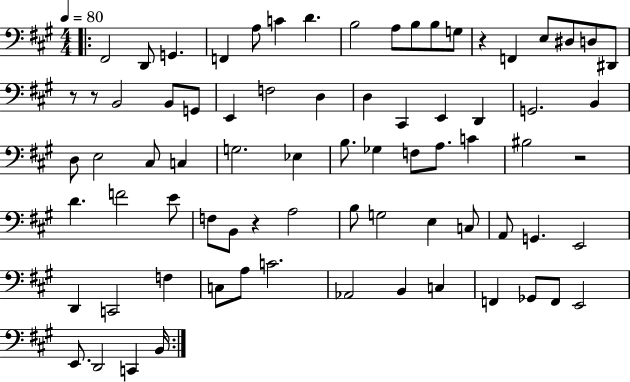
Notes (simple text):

F#2/h D2/e G2/q. F2/q A3/e C4/q D4/q. B3/h A3/e B3/e B3/e G3/e R/q F2/q E3/e D#3/e D3/e D#2/e R/e R/e B2/h B2/e G2/e E2/q F3/h D3/q D3/q C#2/q E2/q D2/q G2/h. B2/q D3/e E3/h C#3/e C3/q G3/h. Eb3/q B3/e. Gb3/q F3/e A3/e. C4/q B#3/h R/h D4/q. F4/h E4/e F3/e B2/e R/q A3/h B3/e G3/h E3/q C3/e A2/e G2/q. E2/h D2/q C2/h F3/q C3/e A3/e C4/h. Ab2/h B2/q C3/q F2/q Gb2/e F2/e E2/h E2/e. D2/h C2/q B2/s